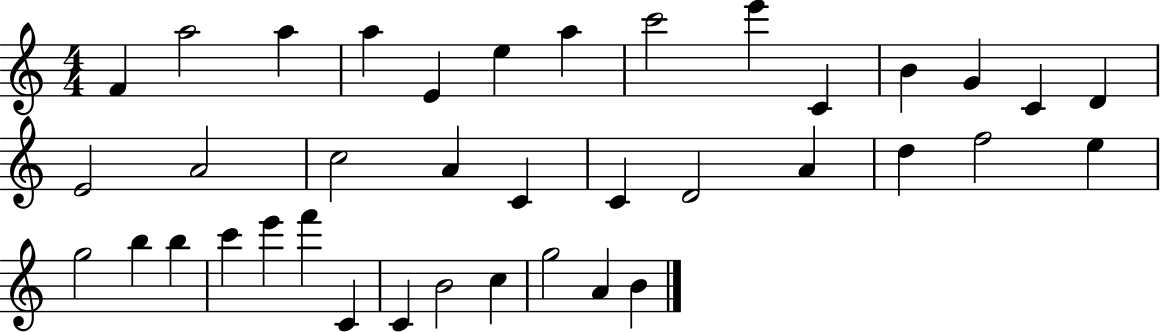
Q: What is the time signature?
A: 4/4